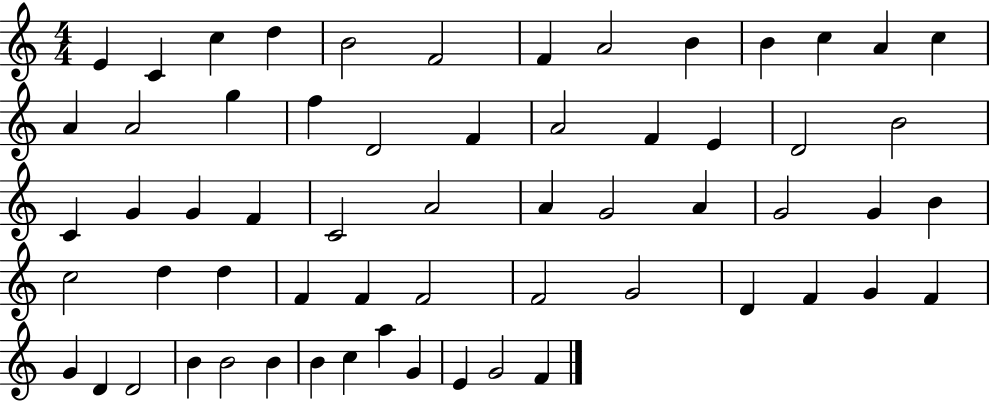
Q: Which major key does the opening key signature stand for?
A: C major